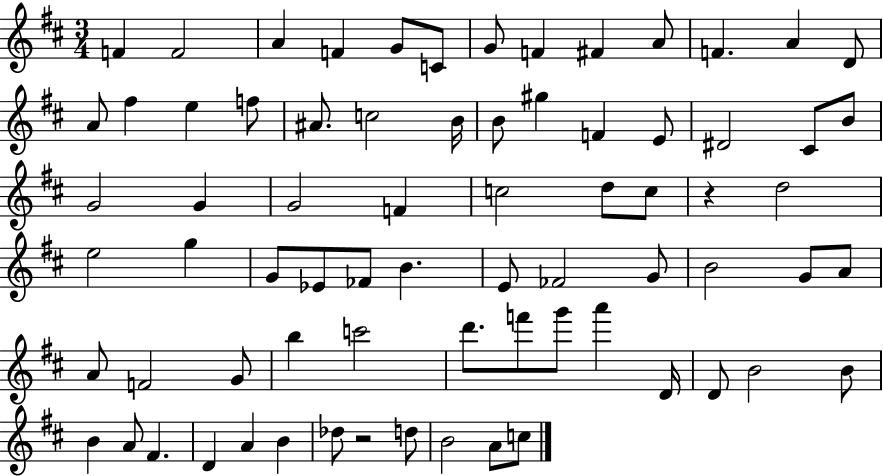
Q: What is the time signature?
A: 3/4